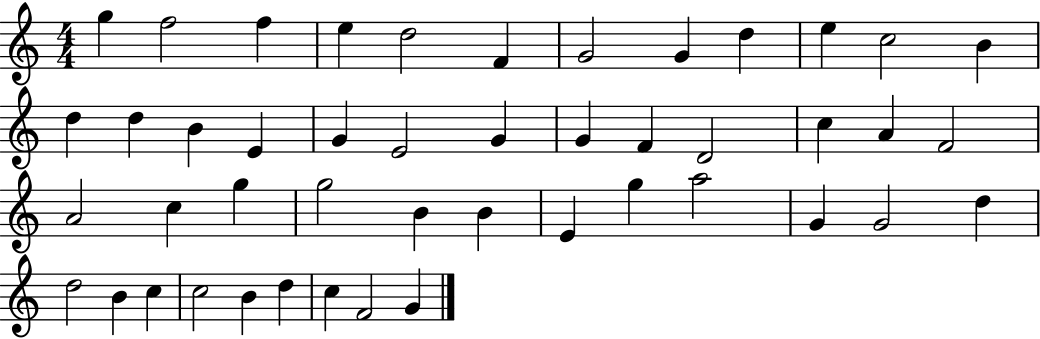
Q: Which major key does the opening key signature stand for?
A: C major